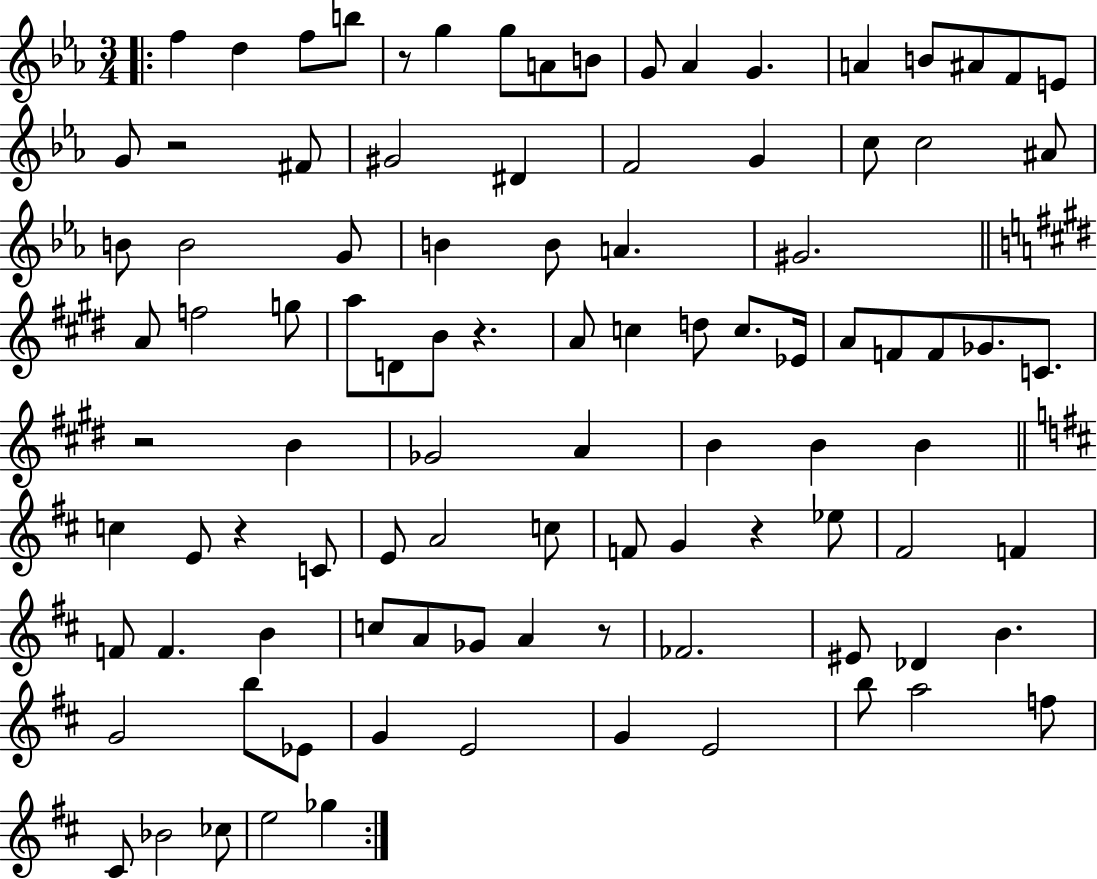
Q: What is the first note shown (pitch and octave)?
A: F5